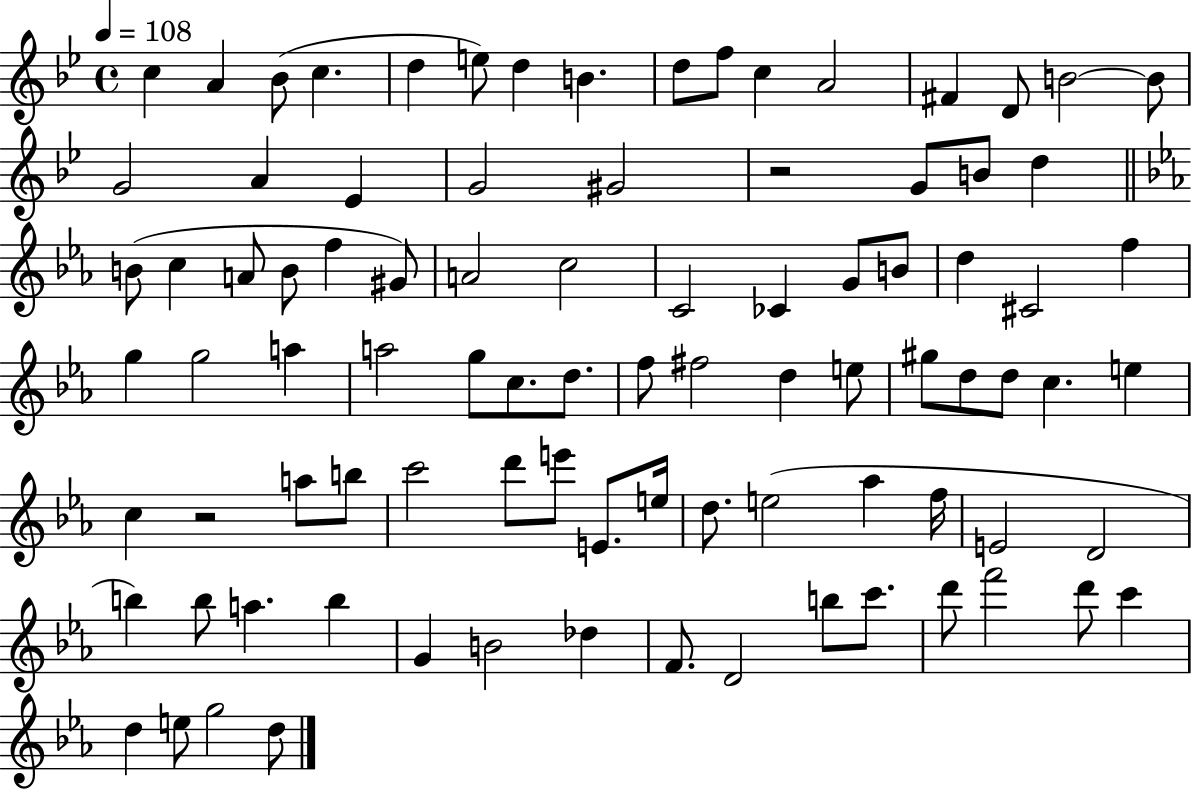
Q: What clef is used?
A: treble